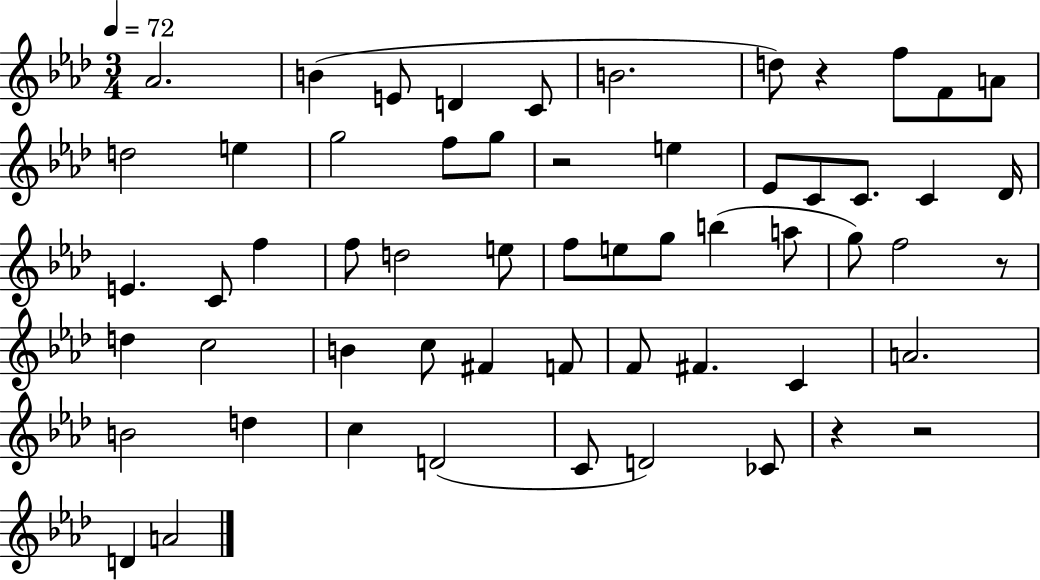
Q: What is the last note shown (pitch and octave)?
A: A4